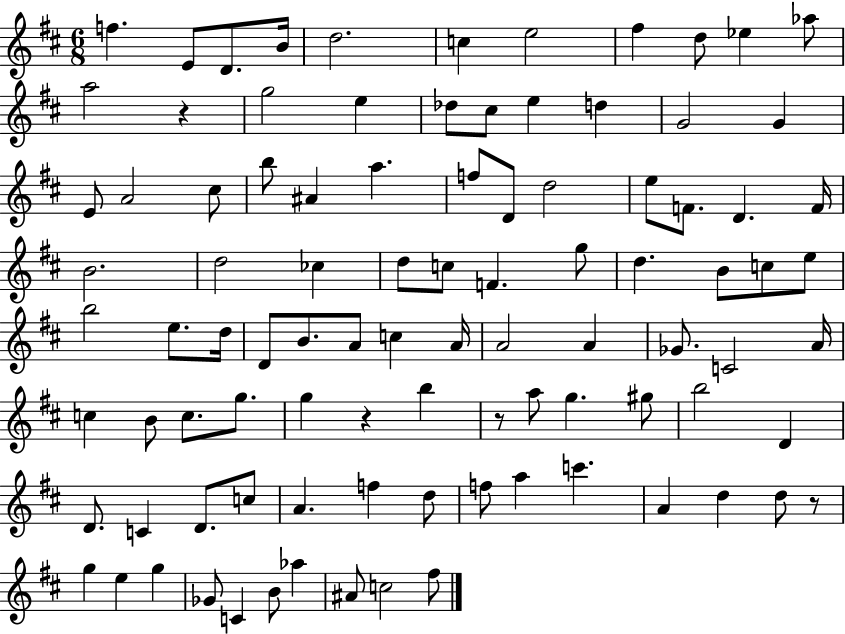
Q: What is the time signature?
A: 6/8